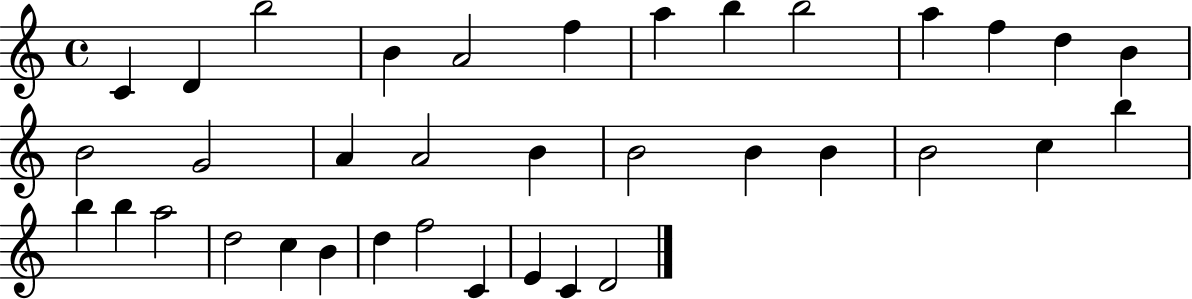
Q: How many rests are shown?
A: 0